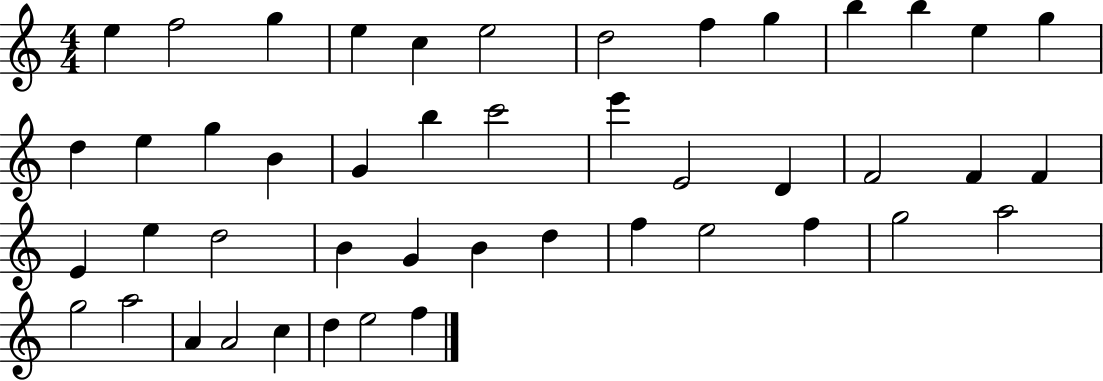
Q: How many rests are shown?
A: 0